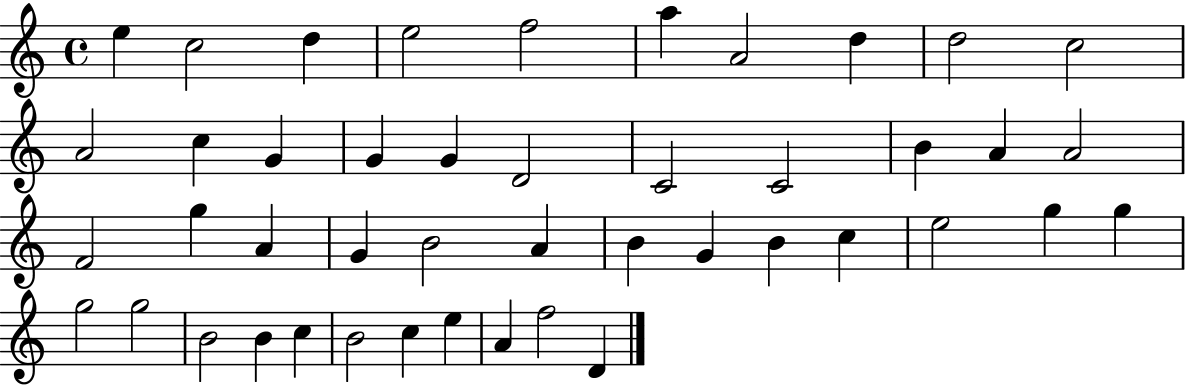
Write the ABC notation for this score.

X:1
T:
M:C
L:1/8
K:C
e2 c4 d2 | e4 f4 | a2 A4 d2 | d4 c4 |
A4 c2 G2 | G2 G2 D4 | C4 C4 | B2 A2 A4 |
F4 g2 A2 | G2 B4 A2 | B2 G2 B2 c2 | e4 g2 g2 |
g4 g4 | B4 B2 c2 | B4 c2 e2 | A2 f4 D2 |]